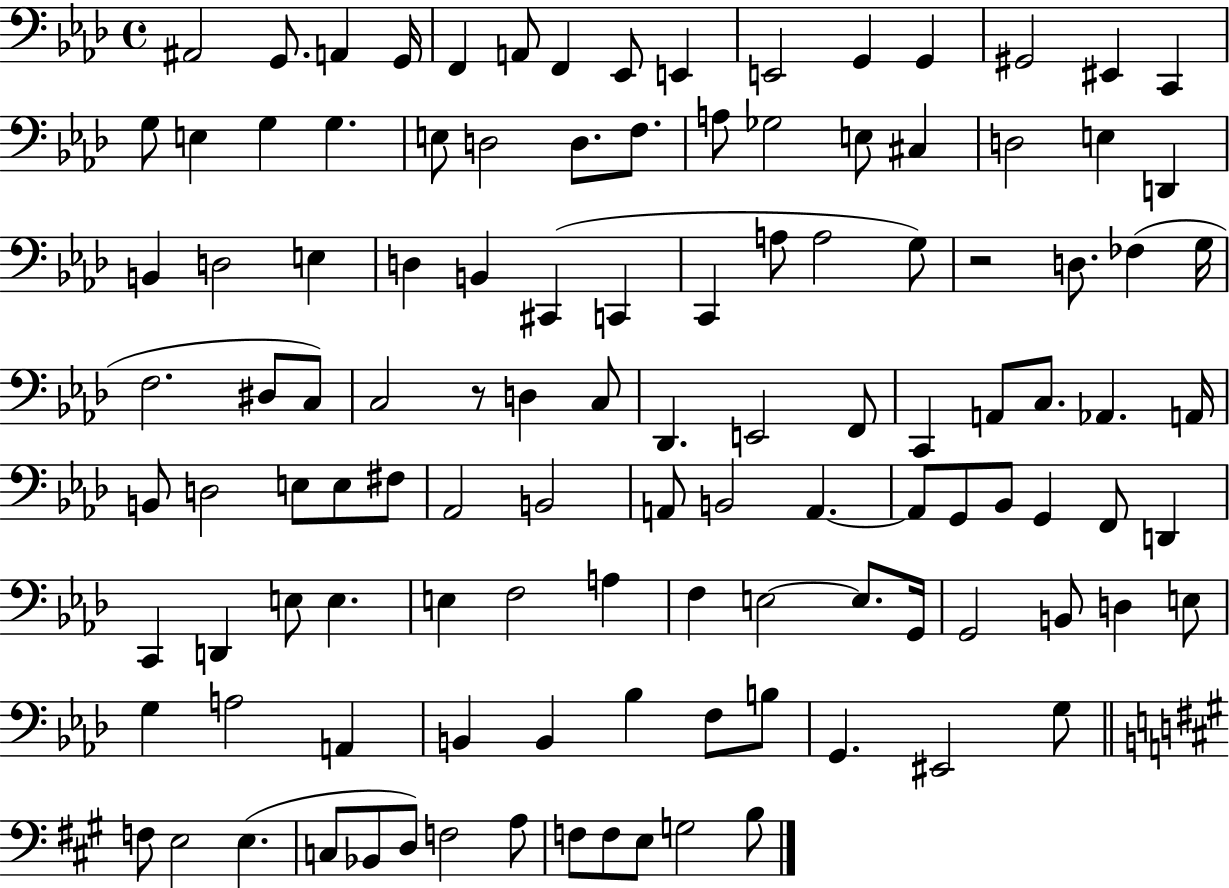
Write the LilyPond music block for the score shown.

{
  \clef bass
  \time 4/4
  \defaultTimeSignature
  \key aes \major
  ais,2 g,8. a,4 g,16 | f,4 a,8 f,4 ees,8 e,4 | e,2 g,4 g,4 | gis,2 eis,4 c,4 | \break g8 e4 g4 g4. | e8 d2 d8. f8. | a8 ges2 e8 cis4 | d2 e4 d,4 | \break b,4 d2 e4 | d4 b,4 cis,4( c,4 | c,4 a8 a2 g8) | r2 d8. fes4( g16 | \break f2. dis8 c8) | c2 r8 d4 c8 | des,4. e,2 f,8 | c,4 a,8 c8. aes,4. a,16 | \break b,8 d2 e8 e8 fis8 | aes,2 b,2 | a,8 b,2 a,4.~ | a,8 g,8 bes,8 g,4 f,8 d,4 | \break c,4 d,4 e8 e4. | e4 f2 a4 | f4 e2~ e8. g,16 | g,2 b,8 d4 e8 | \break g4 a2 a,4 | b,4 b,4 bes4 f8 b8 | g,4. eis,2 g8 | \bar "||" \break \key a \major f8 e2 e4.( | c8 bes,8 d8) f2 a8 | f8 f8 e8 g2 b8 | \bar "|."
}